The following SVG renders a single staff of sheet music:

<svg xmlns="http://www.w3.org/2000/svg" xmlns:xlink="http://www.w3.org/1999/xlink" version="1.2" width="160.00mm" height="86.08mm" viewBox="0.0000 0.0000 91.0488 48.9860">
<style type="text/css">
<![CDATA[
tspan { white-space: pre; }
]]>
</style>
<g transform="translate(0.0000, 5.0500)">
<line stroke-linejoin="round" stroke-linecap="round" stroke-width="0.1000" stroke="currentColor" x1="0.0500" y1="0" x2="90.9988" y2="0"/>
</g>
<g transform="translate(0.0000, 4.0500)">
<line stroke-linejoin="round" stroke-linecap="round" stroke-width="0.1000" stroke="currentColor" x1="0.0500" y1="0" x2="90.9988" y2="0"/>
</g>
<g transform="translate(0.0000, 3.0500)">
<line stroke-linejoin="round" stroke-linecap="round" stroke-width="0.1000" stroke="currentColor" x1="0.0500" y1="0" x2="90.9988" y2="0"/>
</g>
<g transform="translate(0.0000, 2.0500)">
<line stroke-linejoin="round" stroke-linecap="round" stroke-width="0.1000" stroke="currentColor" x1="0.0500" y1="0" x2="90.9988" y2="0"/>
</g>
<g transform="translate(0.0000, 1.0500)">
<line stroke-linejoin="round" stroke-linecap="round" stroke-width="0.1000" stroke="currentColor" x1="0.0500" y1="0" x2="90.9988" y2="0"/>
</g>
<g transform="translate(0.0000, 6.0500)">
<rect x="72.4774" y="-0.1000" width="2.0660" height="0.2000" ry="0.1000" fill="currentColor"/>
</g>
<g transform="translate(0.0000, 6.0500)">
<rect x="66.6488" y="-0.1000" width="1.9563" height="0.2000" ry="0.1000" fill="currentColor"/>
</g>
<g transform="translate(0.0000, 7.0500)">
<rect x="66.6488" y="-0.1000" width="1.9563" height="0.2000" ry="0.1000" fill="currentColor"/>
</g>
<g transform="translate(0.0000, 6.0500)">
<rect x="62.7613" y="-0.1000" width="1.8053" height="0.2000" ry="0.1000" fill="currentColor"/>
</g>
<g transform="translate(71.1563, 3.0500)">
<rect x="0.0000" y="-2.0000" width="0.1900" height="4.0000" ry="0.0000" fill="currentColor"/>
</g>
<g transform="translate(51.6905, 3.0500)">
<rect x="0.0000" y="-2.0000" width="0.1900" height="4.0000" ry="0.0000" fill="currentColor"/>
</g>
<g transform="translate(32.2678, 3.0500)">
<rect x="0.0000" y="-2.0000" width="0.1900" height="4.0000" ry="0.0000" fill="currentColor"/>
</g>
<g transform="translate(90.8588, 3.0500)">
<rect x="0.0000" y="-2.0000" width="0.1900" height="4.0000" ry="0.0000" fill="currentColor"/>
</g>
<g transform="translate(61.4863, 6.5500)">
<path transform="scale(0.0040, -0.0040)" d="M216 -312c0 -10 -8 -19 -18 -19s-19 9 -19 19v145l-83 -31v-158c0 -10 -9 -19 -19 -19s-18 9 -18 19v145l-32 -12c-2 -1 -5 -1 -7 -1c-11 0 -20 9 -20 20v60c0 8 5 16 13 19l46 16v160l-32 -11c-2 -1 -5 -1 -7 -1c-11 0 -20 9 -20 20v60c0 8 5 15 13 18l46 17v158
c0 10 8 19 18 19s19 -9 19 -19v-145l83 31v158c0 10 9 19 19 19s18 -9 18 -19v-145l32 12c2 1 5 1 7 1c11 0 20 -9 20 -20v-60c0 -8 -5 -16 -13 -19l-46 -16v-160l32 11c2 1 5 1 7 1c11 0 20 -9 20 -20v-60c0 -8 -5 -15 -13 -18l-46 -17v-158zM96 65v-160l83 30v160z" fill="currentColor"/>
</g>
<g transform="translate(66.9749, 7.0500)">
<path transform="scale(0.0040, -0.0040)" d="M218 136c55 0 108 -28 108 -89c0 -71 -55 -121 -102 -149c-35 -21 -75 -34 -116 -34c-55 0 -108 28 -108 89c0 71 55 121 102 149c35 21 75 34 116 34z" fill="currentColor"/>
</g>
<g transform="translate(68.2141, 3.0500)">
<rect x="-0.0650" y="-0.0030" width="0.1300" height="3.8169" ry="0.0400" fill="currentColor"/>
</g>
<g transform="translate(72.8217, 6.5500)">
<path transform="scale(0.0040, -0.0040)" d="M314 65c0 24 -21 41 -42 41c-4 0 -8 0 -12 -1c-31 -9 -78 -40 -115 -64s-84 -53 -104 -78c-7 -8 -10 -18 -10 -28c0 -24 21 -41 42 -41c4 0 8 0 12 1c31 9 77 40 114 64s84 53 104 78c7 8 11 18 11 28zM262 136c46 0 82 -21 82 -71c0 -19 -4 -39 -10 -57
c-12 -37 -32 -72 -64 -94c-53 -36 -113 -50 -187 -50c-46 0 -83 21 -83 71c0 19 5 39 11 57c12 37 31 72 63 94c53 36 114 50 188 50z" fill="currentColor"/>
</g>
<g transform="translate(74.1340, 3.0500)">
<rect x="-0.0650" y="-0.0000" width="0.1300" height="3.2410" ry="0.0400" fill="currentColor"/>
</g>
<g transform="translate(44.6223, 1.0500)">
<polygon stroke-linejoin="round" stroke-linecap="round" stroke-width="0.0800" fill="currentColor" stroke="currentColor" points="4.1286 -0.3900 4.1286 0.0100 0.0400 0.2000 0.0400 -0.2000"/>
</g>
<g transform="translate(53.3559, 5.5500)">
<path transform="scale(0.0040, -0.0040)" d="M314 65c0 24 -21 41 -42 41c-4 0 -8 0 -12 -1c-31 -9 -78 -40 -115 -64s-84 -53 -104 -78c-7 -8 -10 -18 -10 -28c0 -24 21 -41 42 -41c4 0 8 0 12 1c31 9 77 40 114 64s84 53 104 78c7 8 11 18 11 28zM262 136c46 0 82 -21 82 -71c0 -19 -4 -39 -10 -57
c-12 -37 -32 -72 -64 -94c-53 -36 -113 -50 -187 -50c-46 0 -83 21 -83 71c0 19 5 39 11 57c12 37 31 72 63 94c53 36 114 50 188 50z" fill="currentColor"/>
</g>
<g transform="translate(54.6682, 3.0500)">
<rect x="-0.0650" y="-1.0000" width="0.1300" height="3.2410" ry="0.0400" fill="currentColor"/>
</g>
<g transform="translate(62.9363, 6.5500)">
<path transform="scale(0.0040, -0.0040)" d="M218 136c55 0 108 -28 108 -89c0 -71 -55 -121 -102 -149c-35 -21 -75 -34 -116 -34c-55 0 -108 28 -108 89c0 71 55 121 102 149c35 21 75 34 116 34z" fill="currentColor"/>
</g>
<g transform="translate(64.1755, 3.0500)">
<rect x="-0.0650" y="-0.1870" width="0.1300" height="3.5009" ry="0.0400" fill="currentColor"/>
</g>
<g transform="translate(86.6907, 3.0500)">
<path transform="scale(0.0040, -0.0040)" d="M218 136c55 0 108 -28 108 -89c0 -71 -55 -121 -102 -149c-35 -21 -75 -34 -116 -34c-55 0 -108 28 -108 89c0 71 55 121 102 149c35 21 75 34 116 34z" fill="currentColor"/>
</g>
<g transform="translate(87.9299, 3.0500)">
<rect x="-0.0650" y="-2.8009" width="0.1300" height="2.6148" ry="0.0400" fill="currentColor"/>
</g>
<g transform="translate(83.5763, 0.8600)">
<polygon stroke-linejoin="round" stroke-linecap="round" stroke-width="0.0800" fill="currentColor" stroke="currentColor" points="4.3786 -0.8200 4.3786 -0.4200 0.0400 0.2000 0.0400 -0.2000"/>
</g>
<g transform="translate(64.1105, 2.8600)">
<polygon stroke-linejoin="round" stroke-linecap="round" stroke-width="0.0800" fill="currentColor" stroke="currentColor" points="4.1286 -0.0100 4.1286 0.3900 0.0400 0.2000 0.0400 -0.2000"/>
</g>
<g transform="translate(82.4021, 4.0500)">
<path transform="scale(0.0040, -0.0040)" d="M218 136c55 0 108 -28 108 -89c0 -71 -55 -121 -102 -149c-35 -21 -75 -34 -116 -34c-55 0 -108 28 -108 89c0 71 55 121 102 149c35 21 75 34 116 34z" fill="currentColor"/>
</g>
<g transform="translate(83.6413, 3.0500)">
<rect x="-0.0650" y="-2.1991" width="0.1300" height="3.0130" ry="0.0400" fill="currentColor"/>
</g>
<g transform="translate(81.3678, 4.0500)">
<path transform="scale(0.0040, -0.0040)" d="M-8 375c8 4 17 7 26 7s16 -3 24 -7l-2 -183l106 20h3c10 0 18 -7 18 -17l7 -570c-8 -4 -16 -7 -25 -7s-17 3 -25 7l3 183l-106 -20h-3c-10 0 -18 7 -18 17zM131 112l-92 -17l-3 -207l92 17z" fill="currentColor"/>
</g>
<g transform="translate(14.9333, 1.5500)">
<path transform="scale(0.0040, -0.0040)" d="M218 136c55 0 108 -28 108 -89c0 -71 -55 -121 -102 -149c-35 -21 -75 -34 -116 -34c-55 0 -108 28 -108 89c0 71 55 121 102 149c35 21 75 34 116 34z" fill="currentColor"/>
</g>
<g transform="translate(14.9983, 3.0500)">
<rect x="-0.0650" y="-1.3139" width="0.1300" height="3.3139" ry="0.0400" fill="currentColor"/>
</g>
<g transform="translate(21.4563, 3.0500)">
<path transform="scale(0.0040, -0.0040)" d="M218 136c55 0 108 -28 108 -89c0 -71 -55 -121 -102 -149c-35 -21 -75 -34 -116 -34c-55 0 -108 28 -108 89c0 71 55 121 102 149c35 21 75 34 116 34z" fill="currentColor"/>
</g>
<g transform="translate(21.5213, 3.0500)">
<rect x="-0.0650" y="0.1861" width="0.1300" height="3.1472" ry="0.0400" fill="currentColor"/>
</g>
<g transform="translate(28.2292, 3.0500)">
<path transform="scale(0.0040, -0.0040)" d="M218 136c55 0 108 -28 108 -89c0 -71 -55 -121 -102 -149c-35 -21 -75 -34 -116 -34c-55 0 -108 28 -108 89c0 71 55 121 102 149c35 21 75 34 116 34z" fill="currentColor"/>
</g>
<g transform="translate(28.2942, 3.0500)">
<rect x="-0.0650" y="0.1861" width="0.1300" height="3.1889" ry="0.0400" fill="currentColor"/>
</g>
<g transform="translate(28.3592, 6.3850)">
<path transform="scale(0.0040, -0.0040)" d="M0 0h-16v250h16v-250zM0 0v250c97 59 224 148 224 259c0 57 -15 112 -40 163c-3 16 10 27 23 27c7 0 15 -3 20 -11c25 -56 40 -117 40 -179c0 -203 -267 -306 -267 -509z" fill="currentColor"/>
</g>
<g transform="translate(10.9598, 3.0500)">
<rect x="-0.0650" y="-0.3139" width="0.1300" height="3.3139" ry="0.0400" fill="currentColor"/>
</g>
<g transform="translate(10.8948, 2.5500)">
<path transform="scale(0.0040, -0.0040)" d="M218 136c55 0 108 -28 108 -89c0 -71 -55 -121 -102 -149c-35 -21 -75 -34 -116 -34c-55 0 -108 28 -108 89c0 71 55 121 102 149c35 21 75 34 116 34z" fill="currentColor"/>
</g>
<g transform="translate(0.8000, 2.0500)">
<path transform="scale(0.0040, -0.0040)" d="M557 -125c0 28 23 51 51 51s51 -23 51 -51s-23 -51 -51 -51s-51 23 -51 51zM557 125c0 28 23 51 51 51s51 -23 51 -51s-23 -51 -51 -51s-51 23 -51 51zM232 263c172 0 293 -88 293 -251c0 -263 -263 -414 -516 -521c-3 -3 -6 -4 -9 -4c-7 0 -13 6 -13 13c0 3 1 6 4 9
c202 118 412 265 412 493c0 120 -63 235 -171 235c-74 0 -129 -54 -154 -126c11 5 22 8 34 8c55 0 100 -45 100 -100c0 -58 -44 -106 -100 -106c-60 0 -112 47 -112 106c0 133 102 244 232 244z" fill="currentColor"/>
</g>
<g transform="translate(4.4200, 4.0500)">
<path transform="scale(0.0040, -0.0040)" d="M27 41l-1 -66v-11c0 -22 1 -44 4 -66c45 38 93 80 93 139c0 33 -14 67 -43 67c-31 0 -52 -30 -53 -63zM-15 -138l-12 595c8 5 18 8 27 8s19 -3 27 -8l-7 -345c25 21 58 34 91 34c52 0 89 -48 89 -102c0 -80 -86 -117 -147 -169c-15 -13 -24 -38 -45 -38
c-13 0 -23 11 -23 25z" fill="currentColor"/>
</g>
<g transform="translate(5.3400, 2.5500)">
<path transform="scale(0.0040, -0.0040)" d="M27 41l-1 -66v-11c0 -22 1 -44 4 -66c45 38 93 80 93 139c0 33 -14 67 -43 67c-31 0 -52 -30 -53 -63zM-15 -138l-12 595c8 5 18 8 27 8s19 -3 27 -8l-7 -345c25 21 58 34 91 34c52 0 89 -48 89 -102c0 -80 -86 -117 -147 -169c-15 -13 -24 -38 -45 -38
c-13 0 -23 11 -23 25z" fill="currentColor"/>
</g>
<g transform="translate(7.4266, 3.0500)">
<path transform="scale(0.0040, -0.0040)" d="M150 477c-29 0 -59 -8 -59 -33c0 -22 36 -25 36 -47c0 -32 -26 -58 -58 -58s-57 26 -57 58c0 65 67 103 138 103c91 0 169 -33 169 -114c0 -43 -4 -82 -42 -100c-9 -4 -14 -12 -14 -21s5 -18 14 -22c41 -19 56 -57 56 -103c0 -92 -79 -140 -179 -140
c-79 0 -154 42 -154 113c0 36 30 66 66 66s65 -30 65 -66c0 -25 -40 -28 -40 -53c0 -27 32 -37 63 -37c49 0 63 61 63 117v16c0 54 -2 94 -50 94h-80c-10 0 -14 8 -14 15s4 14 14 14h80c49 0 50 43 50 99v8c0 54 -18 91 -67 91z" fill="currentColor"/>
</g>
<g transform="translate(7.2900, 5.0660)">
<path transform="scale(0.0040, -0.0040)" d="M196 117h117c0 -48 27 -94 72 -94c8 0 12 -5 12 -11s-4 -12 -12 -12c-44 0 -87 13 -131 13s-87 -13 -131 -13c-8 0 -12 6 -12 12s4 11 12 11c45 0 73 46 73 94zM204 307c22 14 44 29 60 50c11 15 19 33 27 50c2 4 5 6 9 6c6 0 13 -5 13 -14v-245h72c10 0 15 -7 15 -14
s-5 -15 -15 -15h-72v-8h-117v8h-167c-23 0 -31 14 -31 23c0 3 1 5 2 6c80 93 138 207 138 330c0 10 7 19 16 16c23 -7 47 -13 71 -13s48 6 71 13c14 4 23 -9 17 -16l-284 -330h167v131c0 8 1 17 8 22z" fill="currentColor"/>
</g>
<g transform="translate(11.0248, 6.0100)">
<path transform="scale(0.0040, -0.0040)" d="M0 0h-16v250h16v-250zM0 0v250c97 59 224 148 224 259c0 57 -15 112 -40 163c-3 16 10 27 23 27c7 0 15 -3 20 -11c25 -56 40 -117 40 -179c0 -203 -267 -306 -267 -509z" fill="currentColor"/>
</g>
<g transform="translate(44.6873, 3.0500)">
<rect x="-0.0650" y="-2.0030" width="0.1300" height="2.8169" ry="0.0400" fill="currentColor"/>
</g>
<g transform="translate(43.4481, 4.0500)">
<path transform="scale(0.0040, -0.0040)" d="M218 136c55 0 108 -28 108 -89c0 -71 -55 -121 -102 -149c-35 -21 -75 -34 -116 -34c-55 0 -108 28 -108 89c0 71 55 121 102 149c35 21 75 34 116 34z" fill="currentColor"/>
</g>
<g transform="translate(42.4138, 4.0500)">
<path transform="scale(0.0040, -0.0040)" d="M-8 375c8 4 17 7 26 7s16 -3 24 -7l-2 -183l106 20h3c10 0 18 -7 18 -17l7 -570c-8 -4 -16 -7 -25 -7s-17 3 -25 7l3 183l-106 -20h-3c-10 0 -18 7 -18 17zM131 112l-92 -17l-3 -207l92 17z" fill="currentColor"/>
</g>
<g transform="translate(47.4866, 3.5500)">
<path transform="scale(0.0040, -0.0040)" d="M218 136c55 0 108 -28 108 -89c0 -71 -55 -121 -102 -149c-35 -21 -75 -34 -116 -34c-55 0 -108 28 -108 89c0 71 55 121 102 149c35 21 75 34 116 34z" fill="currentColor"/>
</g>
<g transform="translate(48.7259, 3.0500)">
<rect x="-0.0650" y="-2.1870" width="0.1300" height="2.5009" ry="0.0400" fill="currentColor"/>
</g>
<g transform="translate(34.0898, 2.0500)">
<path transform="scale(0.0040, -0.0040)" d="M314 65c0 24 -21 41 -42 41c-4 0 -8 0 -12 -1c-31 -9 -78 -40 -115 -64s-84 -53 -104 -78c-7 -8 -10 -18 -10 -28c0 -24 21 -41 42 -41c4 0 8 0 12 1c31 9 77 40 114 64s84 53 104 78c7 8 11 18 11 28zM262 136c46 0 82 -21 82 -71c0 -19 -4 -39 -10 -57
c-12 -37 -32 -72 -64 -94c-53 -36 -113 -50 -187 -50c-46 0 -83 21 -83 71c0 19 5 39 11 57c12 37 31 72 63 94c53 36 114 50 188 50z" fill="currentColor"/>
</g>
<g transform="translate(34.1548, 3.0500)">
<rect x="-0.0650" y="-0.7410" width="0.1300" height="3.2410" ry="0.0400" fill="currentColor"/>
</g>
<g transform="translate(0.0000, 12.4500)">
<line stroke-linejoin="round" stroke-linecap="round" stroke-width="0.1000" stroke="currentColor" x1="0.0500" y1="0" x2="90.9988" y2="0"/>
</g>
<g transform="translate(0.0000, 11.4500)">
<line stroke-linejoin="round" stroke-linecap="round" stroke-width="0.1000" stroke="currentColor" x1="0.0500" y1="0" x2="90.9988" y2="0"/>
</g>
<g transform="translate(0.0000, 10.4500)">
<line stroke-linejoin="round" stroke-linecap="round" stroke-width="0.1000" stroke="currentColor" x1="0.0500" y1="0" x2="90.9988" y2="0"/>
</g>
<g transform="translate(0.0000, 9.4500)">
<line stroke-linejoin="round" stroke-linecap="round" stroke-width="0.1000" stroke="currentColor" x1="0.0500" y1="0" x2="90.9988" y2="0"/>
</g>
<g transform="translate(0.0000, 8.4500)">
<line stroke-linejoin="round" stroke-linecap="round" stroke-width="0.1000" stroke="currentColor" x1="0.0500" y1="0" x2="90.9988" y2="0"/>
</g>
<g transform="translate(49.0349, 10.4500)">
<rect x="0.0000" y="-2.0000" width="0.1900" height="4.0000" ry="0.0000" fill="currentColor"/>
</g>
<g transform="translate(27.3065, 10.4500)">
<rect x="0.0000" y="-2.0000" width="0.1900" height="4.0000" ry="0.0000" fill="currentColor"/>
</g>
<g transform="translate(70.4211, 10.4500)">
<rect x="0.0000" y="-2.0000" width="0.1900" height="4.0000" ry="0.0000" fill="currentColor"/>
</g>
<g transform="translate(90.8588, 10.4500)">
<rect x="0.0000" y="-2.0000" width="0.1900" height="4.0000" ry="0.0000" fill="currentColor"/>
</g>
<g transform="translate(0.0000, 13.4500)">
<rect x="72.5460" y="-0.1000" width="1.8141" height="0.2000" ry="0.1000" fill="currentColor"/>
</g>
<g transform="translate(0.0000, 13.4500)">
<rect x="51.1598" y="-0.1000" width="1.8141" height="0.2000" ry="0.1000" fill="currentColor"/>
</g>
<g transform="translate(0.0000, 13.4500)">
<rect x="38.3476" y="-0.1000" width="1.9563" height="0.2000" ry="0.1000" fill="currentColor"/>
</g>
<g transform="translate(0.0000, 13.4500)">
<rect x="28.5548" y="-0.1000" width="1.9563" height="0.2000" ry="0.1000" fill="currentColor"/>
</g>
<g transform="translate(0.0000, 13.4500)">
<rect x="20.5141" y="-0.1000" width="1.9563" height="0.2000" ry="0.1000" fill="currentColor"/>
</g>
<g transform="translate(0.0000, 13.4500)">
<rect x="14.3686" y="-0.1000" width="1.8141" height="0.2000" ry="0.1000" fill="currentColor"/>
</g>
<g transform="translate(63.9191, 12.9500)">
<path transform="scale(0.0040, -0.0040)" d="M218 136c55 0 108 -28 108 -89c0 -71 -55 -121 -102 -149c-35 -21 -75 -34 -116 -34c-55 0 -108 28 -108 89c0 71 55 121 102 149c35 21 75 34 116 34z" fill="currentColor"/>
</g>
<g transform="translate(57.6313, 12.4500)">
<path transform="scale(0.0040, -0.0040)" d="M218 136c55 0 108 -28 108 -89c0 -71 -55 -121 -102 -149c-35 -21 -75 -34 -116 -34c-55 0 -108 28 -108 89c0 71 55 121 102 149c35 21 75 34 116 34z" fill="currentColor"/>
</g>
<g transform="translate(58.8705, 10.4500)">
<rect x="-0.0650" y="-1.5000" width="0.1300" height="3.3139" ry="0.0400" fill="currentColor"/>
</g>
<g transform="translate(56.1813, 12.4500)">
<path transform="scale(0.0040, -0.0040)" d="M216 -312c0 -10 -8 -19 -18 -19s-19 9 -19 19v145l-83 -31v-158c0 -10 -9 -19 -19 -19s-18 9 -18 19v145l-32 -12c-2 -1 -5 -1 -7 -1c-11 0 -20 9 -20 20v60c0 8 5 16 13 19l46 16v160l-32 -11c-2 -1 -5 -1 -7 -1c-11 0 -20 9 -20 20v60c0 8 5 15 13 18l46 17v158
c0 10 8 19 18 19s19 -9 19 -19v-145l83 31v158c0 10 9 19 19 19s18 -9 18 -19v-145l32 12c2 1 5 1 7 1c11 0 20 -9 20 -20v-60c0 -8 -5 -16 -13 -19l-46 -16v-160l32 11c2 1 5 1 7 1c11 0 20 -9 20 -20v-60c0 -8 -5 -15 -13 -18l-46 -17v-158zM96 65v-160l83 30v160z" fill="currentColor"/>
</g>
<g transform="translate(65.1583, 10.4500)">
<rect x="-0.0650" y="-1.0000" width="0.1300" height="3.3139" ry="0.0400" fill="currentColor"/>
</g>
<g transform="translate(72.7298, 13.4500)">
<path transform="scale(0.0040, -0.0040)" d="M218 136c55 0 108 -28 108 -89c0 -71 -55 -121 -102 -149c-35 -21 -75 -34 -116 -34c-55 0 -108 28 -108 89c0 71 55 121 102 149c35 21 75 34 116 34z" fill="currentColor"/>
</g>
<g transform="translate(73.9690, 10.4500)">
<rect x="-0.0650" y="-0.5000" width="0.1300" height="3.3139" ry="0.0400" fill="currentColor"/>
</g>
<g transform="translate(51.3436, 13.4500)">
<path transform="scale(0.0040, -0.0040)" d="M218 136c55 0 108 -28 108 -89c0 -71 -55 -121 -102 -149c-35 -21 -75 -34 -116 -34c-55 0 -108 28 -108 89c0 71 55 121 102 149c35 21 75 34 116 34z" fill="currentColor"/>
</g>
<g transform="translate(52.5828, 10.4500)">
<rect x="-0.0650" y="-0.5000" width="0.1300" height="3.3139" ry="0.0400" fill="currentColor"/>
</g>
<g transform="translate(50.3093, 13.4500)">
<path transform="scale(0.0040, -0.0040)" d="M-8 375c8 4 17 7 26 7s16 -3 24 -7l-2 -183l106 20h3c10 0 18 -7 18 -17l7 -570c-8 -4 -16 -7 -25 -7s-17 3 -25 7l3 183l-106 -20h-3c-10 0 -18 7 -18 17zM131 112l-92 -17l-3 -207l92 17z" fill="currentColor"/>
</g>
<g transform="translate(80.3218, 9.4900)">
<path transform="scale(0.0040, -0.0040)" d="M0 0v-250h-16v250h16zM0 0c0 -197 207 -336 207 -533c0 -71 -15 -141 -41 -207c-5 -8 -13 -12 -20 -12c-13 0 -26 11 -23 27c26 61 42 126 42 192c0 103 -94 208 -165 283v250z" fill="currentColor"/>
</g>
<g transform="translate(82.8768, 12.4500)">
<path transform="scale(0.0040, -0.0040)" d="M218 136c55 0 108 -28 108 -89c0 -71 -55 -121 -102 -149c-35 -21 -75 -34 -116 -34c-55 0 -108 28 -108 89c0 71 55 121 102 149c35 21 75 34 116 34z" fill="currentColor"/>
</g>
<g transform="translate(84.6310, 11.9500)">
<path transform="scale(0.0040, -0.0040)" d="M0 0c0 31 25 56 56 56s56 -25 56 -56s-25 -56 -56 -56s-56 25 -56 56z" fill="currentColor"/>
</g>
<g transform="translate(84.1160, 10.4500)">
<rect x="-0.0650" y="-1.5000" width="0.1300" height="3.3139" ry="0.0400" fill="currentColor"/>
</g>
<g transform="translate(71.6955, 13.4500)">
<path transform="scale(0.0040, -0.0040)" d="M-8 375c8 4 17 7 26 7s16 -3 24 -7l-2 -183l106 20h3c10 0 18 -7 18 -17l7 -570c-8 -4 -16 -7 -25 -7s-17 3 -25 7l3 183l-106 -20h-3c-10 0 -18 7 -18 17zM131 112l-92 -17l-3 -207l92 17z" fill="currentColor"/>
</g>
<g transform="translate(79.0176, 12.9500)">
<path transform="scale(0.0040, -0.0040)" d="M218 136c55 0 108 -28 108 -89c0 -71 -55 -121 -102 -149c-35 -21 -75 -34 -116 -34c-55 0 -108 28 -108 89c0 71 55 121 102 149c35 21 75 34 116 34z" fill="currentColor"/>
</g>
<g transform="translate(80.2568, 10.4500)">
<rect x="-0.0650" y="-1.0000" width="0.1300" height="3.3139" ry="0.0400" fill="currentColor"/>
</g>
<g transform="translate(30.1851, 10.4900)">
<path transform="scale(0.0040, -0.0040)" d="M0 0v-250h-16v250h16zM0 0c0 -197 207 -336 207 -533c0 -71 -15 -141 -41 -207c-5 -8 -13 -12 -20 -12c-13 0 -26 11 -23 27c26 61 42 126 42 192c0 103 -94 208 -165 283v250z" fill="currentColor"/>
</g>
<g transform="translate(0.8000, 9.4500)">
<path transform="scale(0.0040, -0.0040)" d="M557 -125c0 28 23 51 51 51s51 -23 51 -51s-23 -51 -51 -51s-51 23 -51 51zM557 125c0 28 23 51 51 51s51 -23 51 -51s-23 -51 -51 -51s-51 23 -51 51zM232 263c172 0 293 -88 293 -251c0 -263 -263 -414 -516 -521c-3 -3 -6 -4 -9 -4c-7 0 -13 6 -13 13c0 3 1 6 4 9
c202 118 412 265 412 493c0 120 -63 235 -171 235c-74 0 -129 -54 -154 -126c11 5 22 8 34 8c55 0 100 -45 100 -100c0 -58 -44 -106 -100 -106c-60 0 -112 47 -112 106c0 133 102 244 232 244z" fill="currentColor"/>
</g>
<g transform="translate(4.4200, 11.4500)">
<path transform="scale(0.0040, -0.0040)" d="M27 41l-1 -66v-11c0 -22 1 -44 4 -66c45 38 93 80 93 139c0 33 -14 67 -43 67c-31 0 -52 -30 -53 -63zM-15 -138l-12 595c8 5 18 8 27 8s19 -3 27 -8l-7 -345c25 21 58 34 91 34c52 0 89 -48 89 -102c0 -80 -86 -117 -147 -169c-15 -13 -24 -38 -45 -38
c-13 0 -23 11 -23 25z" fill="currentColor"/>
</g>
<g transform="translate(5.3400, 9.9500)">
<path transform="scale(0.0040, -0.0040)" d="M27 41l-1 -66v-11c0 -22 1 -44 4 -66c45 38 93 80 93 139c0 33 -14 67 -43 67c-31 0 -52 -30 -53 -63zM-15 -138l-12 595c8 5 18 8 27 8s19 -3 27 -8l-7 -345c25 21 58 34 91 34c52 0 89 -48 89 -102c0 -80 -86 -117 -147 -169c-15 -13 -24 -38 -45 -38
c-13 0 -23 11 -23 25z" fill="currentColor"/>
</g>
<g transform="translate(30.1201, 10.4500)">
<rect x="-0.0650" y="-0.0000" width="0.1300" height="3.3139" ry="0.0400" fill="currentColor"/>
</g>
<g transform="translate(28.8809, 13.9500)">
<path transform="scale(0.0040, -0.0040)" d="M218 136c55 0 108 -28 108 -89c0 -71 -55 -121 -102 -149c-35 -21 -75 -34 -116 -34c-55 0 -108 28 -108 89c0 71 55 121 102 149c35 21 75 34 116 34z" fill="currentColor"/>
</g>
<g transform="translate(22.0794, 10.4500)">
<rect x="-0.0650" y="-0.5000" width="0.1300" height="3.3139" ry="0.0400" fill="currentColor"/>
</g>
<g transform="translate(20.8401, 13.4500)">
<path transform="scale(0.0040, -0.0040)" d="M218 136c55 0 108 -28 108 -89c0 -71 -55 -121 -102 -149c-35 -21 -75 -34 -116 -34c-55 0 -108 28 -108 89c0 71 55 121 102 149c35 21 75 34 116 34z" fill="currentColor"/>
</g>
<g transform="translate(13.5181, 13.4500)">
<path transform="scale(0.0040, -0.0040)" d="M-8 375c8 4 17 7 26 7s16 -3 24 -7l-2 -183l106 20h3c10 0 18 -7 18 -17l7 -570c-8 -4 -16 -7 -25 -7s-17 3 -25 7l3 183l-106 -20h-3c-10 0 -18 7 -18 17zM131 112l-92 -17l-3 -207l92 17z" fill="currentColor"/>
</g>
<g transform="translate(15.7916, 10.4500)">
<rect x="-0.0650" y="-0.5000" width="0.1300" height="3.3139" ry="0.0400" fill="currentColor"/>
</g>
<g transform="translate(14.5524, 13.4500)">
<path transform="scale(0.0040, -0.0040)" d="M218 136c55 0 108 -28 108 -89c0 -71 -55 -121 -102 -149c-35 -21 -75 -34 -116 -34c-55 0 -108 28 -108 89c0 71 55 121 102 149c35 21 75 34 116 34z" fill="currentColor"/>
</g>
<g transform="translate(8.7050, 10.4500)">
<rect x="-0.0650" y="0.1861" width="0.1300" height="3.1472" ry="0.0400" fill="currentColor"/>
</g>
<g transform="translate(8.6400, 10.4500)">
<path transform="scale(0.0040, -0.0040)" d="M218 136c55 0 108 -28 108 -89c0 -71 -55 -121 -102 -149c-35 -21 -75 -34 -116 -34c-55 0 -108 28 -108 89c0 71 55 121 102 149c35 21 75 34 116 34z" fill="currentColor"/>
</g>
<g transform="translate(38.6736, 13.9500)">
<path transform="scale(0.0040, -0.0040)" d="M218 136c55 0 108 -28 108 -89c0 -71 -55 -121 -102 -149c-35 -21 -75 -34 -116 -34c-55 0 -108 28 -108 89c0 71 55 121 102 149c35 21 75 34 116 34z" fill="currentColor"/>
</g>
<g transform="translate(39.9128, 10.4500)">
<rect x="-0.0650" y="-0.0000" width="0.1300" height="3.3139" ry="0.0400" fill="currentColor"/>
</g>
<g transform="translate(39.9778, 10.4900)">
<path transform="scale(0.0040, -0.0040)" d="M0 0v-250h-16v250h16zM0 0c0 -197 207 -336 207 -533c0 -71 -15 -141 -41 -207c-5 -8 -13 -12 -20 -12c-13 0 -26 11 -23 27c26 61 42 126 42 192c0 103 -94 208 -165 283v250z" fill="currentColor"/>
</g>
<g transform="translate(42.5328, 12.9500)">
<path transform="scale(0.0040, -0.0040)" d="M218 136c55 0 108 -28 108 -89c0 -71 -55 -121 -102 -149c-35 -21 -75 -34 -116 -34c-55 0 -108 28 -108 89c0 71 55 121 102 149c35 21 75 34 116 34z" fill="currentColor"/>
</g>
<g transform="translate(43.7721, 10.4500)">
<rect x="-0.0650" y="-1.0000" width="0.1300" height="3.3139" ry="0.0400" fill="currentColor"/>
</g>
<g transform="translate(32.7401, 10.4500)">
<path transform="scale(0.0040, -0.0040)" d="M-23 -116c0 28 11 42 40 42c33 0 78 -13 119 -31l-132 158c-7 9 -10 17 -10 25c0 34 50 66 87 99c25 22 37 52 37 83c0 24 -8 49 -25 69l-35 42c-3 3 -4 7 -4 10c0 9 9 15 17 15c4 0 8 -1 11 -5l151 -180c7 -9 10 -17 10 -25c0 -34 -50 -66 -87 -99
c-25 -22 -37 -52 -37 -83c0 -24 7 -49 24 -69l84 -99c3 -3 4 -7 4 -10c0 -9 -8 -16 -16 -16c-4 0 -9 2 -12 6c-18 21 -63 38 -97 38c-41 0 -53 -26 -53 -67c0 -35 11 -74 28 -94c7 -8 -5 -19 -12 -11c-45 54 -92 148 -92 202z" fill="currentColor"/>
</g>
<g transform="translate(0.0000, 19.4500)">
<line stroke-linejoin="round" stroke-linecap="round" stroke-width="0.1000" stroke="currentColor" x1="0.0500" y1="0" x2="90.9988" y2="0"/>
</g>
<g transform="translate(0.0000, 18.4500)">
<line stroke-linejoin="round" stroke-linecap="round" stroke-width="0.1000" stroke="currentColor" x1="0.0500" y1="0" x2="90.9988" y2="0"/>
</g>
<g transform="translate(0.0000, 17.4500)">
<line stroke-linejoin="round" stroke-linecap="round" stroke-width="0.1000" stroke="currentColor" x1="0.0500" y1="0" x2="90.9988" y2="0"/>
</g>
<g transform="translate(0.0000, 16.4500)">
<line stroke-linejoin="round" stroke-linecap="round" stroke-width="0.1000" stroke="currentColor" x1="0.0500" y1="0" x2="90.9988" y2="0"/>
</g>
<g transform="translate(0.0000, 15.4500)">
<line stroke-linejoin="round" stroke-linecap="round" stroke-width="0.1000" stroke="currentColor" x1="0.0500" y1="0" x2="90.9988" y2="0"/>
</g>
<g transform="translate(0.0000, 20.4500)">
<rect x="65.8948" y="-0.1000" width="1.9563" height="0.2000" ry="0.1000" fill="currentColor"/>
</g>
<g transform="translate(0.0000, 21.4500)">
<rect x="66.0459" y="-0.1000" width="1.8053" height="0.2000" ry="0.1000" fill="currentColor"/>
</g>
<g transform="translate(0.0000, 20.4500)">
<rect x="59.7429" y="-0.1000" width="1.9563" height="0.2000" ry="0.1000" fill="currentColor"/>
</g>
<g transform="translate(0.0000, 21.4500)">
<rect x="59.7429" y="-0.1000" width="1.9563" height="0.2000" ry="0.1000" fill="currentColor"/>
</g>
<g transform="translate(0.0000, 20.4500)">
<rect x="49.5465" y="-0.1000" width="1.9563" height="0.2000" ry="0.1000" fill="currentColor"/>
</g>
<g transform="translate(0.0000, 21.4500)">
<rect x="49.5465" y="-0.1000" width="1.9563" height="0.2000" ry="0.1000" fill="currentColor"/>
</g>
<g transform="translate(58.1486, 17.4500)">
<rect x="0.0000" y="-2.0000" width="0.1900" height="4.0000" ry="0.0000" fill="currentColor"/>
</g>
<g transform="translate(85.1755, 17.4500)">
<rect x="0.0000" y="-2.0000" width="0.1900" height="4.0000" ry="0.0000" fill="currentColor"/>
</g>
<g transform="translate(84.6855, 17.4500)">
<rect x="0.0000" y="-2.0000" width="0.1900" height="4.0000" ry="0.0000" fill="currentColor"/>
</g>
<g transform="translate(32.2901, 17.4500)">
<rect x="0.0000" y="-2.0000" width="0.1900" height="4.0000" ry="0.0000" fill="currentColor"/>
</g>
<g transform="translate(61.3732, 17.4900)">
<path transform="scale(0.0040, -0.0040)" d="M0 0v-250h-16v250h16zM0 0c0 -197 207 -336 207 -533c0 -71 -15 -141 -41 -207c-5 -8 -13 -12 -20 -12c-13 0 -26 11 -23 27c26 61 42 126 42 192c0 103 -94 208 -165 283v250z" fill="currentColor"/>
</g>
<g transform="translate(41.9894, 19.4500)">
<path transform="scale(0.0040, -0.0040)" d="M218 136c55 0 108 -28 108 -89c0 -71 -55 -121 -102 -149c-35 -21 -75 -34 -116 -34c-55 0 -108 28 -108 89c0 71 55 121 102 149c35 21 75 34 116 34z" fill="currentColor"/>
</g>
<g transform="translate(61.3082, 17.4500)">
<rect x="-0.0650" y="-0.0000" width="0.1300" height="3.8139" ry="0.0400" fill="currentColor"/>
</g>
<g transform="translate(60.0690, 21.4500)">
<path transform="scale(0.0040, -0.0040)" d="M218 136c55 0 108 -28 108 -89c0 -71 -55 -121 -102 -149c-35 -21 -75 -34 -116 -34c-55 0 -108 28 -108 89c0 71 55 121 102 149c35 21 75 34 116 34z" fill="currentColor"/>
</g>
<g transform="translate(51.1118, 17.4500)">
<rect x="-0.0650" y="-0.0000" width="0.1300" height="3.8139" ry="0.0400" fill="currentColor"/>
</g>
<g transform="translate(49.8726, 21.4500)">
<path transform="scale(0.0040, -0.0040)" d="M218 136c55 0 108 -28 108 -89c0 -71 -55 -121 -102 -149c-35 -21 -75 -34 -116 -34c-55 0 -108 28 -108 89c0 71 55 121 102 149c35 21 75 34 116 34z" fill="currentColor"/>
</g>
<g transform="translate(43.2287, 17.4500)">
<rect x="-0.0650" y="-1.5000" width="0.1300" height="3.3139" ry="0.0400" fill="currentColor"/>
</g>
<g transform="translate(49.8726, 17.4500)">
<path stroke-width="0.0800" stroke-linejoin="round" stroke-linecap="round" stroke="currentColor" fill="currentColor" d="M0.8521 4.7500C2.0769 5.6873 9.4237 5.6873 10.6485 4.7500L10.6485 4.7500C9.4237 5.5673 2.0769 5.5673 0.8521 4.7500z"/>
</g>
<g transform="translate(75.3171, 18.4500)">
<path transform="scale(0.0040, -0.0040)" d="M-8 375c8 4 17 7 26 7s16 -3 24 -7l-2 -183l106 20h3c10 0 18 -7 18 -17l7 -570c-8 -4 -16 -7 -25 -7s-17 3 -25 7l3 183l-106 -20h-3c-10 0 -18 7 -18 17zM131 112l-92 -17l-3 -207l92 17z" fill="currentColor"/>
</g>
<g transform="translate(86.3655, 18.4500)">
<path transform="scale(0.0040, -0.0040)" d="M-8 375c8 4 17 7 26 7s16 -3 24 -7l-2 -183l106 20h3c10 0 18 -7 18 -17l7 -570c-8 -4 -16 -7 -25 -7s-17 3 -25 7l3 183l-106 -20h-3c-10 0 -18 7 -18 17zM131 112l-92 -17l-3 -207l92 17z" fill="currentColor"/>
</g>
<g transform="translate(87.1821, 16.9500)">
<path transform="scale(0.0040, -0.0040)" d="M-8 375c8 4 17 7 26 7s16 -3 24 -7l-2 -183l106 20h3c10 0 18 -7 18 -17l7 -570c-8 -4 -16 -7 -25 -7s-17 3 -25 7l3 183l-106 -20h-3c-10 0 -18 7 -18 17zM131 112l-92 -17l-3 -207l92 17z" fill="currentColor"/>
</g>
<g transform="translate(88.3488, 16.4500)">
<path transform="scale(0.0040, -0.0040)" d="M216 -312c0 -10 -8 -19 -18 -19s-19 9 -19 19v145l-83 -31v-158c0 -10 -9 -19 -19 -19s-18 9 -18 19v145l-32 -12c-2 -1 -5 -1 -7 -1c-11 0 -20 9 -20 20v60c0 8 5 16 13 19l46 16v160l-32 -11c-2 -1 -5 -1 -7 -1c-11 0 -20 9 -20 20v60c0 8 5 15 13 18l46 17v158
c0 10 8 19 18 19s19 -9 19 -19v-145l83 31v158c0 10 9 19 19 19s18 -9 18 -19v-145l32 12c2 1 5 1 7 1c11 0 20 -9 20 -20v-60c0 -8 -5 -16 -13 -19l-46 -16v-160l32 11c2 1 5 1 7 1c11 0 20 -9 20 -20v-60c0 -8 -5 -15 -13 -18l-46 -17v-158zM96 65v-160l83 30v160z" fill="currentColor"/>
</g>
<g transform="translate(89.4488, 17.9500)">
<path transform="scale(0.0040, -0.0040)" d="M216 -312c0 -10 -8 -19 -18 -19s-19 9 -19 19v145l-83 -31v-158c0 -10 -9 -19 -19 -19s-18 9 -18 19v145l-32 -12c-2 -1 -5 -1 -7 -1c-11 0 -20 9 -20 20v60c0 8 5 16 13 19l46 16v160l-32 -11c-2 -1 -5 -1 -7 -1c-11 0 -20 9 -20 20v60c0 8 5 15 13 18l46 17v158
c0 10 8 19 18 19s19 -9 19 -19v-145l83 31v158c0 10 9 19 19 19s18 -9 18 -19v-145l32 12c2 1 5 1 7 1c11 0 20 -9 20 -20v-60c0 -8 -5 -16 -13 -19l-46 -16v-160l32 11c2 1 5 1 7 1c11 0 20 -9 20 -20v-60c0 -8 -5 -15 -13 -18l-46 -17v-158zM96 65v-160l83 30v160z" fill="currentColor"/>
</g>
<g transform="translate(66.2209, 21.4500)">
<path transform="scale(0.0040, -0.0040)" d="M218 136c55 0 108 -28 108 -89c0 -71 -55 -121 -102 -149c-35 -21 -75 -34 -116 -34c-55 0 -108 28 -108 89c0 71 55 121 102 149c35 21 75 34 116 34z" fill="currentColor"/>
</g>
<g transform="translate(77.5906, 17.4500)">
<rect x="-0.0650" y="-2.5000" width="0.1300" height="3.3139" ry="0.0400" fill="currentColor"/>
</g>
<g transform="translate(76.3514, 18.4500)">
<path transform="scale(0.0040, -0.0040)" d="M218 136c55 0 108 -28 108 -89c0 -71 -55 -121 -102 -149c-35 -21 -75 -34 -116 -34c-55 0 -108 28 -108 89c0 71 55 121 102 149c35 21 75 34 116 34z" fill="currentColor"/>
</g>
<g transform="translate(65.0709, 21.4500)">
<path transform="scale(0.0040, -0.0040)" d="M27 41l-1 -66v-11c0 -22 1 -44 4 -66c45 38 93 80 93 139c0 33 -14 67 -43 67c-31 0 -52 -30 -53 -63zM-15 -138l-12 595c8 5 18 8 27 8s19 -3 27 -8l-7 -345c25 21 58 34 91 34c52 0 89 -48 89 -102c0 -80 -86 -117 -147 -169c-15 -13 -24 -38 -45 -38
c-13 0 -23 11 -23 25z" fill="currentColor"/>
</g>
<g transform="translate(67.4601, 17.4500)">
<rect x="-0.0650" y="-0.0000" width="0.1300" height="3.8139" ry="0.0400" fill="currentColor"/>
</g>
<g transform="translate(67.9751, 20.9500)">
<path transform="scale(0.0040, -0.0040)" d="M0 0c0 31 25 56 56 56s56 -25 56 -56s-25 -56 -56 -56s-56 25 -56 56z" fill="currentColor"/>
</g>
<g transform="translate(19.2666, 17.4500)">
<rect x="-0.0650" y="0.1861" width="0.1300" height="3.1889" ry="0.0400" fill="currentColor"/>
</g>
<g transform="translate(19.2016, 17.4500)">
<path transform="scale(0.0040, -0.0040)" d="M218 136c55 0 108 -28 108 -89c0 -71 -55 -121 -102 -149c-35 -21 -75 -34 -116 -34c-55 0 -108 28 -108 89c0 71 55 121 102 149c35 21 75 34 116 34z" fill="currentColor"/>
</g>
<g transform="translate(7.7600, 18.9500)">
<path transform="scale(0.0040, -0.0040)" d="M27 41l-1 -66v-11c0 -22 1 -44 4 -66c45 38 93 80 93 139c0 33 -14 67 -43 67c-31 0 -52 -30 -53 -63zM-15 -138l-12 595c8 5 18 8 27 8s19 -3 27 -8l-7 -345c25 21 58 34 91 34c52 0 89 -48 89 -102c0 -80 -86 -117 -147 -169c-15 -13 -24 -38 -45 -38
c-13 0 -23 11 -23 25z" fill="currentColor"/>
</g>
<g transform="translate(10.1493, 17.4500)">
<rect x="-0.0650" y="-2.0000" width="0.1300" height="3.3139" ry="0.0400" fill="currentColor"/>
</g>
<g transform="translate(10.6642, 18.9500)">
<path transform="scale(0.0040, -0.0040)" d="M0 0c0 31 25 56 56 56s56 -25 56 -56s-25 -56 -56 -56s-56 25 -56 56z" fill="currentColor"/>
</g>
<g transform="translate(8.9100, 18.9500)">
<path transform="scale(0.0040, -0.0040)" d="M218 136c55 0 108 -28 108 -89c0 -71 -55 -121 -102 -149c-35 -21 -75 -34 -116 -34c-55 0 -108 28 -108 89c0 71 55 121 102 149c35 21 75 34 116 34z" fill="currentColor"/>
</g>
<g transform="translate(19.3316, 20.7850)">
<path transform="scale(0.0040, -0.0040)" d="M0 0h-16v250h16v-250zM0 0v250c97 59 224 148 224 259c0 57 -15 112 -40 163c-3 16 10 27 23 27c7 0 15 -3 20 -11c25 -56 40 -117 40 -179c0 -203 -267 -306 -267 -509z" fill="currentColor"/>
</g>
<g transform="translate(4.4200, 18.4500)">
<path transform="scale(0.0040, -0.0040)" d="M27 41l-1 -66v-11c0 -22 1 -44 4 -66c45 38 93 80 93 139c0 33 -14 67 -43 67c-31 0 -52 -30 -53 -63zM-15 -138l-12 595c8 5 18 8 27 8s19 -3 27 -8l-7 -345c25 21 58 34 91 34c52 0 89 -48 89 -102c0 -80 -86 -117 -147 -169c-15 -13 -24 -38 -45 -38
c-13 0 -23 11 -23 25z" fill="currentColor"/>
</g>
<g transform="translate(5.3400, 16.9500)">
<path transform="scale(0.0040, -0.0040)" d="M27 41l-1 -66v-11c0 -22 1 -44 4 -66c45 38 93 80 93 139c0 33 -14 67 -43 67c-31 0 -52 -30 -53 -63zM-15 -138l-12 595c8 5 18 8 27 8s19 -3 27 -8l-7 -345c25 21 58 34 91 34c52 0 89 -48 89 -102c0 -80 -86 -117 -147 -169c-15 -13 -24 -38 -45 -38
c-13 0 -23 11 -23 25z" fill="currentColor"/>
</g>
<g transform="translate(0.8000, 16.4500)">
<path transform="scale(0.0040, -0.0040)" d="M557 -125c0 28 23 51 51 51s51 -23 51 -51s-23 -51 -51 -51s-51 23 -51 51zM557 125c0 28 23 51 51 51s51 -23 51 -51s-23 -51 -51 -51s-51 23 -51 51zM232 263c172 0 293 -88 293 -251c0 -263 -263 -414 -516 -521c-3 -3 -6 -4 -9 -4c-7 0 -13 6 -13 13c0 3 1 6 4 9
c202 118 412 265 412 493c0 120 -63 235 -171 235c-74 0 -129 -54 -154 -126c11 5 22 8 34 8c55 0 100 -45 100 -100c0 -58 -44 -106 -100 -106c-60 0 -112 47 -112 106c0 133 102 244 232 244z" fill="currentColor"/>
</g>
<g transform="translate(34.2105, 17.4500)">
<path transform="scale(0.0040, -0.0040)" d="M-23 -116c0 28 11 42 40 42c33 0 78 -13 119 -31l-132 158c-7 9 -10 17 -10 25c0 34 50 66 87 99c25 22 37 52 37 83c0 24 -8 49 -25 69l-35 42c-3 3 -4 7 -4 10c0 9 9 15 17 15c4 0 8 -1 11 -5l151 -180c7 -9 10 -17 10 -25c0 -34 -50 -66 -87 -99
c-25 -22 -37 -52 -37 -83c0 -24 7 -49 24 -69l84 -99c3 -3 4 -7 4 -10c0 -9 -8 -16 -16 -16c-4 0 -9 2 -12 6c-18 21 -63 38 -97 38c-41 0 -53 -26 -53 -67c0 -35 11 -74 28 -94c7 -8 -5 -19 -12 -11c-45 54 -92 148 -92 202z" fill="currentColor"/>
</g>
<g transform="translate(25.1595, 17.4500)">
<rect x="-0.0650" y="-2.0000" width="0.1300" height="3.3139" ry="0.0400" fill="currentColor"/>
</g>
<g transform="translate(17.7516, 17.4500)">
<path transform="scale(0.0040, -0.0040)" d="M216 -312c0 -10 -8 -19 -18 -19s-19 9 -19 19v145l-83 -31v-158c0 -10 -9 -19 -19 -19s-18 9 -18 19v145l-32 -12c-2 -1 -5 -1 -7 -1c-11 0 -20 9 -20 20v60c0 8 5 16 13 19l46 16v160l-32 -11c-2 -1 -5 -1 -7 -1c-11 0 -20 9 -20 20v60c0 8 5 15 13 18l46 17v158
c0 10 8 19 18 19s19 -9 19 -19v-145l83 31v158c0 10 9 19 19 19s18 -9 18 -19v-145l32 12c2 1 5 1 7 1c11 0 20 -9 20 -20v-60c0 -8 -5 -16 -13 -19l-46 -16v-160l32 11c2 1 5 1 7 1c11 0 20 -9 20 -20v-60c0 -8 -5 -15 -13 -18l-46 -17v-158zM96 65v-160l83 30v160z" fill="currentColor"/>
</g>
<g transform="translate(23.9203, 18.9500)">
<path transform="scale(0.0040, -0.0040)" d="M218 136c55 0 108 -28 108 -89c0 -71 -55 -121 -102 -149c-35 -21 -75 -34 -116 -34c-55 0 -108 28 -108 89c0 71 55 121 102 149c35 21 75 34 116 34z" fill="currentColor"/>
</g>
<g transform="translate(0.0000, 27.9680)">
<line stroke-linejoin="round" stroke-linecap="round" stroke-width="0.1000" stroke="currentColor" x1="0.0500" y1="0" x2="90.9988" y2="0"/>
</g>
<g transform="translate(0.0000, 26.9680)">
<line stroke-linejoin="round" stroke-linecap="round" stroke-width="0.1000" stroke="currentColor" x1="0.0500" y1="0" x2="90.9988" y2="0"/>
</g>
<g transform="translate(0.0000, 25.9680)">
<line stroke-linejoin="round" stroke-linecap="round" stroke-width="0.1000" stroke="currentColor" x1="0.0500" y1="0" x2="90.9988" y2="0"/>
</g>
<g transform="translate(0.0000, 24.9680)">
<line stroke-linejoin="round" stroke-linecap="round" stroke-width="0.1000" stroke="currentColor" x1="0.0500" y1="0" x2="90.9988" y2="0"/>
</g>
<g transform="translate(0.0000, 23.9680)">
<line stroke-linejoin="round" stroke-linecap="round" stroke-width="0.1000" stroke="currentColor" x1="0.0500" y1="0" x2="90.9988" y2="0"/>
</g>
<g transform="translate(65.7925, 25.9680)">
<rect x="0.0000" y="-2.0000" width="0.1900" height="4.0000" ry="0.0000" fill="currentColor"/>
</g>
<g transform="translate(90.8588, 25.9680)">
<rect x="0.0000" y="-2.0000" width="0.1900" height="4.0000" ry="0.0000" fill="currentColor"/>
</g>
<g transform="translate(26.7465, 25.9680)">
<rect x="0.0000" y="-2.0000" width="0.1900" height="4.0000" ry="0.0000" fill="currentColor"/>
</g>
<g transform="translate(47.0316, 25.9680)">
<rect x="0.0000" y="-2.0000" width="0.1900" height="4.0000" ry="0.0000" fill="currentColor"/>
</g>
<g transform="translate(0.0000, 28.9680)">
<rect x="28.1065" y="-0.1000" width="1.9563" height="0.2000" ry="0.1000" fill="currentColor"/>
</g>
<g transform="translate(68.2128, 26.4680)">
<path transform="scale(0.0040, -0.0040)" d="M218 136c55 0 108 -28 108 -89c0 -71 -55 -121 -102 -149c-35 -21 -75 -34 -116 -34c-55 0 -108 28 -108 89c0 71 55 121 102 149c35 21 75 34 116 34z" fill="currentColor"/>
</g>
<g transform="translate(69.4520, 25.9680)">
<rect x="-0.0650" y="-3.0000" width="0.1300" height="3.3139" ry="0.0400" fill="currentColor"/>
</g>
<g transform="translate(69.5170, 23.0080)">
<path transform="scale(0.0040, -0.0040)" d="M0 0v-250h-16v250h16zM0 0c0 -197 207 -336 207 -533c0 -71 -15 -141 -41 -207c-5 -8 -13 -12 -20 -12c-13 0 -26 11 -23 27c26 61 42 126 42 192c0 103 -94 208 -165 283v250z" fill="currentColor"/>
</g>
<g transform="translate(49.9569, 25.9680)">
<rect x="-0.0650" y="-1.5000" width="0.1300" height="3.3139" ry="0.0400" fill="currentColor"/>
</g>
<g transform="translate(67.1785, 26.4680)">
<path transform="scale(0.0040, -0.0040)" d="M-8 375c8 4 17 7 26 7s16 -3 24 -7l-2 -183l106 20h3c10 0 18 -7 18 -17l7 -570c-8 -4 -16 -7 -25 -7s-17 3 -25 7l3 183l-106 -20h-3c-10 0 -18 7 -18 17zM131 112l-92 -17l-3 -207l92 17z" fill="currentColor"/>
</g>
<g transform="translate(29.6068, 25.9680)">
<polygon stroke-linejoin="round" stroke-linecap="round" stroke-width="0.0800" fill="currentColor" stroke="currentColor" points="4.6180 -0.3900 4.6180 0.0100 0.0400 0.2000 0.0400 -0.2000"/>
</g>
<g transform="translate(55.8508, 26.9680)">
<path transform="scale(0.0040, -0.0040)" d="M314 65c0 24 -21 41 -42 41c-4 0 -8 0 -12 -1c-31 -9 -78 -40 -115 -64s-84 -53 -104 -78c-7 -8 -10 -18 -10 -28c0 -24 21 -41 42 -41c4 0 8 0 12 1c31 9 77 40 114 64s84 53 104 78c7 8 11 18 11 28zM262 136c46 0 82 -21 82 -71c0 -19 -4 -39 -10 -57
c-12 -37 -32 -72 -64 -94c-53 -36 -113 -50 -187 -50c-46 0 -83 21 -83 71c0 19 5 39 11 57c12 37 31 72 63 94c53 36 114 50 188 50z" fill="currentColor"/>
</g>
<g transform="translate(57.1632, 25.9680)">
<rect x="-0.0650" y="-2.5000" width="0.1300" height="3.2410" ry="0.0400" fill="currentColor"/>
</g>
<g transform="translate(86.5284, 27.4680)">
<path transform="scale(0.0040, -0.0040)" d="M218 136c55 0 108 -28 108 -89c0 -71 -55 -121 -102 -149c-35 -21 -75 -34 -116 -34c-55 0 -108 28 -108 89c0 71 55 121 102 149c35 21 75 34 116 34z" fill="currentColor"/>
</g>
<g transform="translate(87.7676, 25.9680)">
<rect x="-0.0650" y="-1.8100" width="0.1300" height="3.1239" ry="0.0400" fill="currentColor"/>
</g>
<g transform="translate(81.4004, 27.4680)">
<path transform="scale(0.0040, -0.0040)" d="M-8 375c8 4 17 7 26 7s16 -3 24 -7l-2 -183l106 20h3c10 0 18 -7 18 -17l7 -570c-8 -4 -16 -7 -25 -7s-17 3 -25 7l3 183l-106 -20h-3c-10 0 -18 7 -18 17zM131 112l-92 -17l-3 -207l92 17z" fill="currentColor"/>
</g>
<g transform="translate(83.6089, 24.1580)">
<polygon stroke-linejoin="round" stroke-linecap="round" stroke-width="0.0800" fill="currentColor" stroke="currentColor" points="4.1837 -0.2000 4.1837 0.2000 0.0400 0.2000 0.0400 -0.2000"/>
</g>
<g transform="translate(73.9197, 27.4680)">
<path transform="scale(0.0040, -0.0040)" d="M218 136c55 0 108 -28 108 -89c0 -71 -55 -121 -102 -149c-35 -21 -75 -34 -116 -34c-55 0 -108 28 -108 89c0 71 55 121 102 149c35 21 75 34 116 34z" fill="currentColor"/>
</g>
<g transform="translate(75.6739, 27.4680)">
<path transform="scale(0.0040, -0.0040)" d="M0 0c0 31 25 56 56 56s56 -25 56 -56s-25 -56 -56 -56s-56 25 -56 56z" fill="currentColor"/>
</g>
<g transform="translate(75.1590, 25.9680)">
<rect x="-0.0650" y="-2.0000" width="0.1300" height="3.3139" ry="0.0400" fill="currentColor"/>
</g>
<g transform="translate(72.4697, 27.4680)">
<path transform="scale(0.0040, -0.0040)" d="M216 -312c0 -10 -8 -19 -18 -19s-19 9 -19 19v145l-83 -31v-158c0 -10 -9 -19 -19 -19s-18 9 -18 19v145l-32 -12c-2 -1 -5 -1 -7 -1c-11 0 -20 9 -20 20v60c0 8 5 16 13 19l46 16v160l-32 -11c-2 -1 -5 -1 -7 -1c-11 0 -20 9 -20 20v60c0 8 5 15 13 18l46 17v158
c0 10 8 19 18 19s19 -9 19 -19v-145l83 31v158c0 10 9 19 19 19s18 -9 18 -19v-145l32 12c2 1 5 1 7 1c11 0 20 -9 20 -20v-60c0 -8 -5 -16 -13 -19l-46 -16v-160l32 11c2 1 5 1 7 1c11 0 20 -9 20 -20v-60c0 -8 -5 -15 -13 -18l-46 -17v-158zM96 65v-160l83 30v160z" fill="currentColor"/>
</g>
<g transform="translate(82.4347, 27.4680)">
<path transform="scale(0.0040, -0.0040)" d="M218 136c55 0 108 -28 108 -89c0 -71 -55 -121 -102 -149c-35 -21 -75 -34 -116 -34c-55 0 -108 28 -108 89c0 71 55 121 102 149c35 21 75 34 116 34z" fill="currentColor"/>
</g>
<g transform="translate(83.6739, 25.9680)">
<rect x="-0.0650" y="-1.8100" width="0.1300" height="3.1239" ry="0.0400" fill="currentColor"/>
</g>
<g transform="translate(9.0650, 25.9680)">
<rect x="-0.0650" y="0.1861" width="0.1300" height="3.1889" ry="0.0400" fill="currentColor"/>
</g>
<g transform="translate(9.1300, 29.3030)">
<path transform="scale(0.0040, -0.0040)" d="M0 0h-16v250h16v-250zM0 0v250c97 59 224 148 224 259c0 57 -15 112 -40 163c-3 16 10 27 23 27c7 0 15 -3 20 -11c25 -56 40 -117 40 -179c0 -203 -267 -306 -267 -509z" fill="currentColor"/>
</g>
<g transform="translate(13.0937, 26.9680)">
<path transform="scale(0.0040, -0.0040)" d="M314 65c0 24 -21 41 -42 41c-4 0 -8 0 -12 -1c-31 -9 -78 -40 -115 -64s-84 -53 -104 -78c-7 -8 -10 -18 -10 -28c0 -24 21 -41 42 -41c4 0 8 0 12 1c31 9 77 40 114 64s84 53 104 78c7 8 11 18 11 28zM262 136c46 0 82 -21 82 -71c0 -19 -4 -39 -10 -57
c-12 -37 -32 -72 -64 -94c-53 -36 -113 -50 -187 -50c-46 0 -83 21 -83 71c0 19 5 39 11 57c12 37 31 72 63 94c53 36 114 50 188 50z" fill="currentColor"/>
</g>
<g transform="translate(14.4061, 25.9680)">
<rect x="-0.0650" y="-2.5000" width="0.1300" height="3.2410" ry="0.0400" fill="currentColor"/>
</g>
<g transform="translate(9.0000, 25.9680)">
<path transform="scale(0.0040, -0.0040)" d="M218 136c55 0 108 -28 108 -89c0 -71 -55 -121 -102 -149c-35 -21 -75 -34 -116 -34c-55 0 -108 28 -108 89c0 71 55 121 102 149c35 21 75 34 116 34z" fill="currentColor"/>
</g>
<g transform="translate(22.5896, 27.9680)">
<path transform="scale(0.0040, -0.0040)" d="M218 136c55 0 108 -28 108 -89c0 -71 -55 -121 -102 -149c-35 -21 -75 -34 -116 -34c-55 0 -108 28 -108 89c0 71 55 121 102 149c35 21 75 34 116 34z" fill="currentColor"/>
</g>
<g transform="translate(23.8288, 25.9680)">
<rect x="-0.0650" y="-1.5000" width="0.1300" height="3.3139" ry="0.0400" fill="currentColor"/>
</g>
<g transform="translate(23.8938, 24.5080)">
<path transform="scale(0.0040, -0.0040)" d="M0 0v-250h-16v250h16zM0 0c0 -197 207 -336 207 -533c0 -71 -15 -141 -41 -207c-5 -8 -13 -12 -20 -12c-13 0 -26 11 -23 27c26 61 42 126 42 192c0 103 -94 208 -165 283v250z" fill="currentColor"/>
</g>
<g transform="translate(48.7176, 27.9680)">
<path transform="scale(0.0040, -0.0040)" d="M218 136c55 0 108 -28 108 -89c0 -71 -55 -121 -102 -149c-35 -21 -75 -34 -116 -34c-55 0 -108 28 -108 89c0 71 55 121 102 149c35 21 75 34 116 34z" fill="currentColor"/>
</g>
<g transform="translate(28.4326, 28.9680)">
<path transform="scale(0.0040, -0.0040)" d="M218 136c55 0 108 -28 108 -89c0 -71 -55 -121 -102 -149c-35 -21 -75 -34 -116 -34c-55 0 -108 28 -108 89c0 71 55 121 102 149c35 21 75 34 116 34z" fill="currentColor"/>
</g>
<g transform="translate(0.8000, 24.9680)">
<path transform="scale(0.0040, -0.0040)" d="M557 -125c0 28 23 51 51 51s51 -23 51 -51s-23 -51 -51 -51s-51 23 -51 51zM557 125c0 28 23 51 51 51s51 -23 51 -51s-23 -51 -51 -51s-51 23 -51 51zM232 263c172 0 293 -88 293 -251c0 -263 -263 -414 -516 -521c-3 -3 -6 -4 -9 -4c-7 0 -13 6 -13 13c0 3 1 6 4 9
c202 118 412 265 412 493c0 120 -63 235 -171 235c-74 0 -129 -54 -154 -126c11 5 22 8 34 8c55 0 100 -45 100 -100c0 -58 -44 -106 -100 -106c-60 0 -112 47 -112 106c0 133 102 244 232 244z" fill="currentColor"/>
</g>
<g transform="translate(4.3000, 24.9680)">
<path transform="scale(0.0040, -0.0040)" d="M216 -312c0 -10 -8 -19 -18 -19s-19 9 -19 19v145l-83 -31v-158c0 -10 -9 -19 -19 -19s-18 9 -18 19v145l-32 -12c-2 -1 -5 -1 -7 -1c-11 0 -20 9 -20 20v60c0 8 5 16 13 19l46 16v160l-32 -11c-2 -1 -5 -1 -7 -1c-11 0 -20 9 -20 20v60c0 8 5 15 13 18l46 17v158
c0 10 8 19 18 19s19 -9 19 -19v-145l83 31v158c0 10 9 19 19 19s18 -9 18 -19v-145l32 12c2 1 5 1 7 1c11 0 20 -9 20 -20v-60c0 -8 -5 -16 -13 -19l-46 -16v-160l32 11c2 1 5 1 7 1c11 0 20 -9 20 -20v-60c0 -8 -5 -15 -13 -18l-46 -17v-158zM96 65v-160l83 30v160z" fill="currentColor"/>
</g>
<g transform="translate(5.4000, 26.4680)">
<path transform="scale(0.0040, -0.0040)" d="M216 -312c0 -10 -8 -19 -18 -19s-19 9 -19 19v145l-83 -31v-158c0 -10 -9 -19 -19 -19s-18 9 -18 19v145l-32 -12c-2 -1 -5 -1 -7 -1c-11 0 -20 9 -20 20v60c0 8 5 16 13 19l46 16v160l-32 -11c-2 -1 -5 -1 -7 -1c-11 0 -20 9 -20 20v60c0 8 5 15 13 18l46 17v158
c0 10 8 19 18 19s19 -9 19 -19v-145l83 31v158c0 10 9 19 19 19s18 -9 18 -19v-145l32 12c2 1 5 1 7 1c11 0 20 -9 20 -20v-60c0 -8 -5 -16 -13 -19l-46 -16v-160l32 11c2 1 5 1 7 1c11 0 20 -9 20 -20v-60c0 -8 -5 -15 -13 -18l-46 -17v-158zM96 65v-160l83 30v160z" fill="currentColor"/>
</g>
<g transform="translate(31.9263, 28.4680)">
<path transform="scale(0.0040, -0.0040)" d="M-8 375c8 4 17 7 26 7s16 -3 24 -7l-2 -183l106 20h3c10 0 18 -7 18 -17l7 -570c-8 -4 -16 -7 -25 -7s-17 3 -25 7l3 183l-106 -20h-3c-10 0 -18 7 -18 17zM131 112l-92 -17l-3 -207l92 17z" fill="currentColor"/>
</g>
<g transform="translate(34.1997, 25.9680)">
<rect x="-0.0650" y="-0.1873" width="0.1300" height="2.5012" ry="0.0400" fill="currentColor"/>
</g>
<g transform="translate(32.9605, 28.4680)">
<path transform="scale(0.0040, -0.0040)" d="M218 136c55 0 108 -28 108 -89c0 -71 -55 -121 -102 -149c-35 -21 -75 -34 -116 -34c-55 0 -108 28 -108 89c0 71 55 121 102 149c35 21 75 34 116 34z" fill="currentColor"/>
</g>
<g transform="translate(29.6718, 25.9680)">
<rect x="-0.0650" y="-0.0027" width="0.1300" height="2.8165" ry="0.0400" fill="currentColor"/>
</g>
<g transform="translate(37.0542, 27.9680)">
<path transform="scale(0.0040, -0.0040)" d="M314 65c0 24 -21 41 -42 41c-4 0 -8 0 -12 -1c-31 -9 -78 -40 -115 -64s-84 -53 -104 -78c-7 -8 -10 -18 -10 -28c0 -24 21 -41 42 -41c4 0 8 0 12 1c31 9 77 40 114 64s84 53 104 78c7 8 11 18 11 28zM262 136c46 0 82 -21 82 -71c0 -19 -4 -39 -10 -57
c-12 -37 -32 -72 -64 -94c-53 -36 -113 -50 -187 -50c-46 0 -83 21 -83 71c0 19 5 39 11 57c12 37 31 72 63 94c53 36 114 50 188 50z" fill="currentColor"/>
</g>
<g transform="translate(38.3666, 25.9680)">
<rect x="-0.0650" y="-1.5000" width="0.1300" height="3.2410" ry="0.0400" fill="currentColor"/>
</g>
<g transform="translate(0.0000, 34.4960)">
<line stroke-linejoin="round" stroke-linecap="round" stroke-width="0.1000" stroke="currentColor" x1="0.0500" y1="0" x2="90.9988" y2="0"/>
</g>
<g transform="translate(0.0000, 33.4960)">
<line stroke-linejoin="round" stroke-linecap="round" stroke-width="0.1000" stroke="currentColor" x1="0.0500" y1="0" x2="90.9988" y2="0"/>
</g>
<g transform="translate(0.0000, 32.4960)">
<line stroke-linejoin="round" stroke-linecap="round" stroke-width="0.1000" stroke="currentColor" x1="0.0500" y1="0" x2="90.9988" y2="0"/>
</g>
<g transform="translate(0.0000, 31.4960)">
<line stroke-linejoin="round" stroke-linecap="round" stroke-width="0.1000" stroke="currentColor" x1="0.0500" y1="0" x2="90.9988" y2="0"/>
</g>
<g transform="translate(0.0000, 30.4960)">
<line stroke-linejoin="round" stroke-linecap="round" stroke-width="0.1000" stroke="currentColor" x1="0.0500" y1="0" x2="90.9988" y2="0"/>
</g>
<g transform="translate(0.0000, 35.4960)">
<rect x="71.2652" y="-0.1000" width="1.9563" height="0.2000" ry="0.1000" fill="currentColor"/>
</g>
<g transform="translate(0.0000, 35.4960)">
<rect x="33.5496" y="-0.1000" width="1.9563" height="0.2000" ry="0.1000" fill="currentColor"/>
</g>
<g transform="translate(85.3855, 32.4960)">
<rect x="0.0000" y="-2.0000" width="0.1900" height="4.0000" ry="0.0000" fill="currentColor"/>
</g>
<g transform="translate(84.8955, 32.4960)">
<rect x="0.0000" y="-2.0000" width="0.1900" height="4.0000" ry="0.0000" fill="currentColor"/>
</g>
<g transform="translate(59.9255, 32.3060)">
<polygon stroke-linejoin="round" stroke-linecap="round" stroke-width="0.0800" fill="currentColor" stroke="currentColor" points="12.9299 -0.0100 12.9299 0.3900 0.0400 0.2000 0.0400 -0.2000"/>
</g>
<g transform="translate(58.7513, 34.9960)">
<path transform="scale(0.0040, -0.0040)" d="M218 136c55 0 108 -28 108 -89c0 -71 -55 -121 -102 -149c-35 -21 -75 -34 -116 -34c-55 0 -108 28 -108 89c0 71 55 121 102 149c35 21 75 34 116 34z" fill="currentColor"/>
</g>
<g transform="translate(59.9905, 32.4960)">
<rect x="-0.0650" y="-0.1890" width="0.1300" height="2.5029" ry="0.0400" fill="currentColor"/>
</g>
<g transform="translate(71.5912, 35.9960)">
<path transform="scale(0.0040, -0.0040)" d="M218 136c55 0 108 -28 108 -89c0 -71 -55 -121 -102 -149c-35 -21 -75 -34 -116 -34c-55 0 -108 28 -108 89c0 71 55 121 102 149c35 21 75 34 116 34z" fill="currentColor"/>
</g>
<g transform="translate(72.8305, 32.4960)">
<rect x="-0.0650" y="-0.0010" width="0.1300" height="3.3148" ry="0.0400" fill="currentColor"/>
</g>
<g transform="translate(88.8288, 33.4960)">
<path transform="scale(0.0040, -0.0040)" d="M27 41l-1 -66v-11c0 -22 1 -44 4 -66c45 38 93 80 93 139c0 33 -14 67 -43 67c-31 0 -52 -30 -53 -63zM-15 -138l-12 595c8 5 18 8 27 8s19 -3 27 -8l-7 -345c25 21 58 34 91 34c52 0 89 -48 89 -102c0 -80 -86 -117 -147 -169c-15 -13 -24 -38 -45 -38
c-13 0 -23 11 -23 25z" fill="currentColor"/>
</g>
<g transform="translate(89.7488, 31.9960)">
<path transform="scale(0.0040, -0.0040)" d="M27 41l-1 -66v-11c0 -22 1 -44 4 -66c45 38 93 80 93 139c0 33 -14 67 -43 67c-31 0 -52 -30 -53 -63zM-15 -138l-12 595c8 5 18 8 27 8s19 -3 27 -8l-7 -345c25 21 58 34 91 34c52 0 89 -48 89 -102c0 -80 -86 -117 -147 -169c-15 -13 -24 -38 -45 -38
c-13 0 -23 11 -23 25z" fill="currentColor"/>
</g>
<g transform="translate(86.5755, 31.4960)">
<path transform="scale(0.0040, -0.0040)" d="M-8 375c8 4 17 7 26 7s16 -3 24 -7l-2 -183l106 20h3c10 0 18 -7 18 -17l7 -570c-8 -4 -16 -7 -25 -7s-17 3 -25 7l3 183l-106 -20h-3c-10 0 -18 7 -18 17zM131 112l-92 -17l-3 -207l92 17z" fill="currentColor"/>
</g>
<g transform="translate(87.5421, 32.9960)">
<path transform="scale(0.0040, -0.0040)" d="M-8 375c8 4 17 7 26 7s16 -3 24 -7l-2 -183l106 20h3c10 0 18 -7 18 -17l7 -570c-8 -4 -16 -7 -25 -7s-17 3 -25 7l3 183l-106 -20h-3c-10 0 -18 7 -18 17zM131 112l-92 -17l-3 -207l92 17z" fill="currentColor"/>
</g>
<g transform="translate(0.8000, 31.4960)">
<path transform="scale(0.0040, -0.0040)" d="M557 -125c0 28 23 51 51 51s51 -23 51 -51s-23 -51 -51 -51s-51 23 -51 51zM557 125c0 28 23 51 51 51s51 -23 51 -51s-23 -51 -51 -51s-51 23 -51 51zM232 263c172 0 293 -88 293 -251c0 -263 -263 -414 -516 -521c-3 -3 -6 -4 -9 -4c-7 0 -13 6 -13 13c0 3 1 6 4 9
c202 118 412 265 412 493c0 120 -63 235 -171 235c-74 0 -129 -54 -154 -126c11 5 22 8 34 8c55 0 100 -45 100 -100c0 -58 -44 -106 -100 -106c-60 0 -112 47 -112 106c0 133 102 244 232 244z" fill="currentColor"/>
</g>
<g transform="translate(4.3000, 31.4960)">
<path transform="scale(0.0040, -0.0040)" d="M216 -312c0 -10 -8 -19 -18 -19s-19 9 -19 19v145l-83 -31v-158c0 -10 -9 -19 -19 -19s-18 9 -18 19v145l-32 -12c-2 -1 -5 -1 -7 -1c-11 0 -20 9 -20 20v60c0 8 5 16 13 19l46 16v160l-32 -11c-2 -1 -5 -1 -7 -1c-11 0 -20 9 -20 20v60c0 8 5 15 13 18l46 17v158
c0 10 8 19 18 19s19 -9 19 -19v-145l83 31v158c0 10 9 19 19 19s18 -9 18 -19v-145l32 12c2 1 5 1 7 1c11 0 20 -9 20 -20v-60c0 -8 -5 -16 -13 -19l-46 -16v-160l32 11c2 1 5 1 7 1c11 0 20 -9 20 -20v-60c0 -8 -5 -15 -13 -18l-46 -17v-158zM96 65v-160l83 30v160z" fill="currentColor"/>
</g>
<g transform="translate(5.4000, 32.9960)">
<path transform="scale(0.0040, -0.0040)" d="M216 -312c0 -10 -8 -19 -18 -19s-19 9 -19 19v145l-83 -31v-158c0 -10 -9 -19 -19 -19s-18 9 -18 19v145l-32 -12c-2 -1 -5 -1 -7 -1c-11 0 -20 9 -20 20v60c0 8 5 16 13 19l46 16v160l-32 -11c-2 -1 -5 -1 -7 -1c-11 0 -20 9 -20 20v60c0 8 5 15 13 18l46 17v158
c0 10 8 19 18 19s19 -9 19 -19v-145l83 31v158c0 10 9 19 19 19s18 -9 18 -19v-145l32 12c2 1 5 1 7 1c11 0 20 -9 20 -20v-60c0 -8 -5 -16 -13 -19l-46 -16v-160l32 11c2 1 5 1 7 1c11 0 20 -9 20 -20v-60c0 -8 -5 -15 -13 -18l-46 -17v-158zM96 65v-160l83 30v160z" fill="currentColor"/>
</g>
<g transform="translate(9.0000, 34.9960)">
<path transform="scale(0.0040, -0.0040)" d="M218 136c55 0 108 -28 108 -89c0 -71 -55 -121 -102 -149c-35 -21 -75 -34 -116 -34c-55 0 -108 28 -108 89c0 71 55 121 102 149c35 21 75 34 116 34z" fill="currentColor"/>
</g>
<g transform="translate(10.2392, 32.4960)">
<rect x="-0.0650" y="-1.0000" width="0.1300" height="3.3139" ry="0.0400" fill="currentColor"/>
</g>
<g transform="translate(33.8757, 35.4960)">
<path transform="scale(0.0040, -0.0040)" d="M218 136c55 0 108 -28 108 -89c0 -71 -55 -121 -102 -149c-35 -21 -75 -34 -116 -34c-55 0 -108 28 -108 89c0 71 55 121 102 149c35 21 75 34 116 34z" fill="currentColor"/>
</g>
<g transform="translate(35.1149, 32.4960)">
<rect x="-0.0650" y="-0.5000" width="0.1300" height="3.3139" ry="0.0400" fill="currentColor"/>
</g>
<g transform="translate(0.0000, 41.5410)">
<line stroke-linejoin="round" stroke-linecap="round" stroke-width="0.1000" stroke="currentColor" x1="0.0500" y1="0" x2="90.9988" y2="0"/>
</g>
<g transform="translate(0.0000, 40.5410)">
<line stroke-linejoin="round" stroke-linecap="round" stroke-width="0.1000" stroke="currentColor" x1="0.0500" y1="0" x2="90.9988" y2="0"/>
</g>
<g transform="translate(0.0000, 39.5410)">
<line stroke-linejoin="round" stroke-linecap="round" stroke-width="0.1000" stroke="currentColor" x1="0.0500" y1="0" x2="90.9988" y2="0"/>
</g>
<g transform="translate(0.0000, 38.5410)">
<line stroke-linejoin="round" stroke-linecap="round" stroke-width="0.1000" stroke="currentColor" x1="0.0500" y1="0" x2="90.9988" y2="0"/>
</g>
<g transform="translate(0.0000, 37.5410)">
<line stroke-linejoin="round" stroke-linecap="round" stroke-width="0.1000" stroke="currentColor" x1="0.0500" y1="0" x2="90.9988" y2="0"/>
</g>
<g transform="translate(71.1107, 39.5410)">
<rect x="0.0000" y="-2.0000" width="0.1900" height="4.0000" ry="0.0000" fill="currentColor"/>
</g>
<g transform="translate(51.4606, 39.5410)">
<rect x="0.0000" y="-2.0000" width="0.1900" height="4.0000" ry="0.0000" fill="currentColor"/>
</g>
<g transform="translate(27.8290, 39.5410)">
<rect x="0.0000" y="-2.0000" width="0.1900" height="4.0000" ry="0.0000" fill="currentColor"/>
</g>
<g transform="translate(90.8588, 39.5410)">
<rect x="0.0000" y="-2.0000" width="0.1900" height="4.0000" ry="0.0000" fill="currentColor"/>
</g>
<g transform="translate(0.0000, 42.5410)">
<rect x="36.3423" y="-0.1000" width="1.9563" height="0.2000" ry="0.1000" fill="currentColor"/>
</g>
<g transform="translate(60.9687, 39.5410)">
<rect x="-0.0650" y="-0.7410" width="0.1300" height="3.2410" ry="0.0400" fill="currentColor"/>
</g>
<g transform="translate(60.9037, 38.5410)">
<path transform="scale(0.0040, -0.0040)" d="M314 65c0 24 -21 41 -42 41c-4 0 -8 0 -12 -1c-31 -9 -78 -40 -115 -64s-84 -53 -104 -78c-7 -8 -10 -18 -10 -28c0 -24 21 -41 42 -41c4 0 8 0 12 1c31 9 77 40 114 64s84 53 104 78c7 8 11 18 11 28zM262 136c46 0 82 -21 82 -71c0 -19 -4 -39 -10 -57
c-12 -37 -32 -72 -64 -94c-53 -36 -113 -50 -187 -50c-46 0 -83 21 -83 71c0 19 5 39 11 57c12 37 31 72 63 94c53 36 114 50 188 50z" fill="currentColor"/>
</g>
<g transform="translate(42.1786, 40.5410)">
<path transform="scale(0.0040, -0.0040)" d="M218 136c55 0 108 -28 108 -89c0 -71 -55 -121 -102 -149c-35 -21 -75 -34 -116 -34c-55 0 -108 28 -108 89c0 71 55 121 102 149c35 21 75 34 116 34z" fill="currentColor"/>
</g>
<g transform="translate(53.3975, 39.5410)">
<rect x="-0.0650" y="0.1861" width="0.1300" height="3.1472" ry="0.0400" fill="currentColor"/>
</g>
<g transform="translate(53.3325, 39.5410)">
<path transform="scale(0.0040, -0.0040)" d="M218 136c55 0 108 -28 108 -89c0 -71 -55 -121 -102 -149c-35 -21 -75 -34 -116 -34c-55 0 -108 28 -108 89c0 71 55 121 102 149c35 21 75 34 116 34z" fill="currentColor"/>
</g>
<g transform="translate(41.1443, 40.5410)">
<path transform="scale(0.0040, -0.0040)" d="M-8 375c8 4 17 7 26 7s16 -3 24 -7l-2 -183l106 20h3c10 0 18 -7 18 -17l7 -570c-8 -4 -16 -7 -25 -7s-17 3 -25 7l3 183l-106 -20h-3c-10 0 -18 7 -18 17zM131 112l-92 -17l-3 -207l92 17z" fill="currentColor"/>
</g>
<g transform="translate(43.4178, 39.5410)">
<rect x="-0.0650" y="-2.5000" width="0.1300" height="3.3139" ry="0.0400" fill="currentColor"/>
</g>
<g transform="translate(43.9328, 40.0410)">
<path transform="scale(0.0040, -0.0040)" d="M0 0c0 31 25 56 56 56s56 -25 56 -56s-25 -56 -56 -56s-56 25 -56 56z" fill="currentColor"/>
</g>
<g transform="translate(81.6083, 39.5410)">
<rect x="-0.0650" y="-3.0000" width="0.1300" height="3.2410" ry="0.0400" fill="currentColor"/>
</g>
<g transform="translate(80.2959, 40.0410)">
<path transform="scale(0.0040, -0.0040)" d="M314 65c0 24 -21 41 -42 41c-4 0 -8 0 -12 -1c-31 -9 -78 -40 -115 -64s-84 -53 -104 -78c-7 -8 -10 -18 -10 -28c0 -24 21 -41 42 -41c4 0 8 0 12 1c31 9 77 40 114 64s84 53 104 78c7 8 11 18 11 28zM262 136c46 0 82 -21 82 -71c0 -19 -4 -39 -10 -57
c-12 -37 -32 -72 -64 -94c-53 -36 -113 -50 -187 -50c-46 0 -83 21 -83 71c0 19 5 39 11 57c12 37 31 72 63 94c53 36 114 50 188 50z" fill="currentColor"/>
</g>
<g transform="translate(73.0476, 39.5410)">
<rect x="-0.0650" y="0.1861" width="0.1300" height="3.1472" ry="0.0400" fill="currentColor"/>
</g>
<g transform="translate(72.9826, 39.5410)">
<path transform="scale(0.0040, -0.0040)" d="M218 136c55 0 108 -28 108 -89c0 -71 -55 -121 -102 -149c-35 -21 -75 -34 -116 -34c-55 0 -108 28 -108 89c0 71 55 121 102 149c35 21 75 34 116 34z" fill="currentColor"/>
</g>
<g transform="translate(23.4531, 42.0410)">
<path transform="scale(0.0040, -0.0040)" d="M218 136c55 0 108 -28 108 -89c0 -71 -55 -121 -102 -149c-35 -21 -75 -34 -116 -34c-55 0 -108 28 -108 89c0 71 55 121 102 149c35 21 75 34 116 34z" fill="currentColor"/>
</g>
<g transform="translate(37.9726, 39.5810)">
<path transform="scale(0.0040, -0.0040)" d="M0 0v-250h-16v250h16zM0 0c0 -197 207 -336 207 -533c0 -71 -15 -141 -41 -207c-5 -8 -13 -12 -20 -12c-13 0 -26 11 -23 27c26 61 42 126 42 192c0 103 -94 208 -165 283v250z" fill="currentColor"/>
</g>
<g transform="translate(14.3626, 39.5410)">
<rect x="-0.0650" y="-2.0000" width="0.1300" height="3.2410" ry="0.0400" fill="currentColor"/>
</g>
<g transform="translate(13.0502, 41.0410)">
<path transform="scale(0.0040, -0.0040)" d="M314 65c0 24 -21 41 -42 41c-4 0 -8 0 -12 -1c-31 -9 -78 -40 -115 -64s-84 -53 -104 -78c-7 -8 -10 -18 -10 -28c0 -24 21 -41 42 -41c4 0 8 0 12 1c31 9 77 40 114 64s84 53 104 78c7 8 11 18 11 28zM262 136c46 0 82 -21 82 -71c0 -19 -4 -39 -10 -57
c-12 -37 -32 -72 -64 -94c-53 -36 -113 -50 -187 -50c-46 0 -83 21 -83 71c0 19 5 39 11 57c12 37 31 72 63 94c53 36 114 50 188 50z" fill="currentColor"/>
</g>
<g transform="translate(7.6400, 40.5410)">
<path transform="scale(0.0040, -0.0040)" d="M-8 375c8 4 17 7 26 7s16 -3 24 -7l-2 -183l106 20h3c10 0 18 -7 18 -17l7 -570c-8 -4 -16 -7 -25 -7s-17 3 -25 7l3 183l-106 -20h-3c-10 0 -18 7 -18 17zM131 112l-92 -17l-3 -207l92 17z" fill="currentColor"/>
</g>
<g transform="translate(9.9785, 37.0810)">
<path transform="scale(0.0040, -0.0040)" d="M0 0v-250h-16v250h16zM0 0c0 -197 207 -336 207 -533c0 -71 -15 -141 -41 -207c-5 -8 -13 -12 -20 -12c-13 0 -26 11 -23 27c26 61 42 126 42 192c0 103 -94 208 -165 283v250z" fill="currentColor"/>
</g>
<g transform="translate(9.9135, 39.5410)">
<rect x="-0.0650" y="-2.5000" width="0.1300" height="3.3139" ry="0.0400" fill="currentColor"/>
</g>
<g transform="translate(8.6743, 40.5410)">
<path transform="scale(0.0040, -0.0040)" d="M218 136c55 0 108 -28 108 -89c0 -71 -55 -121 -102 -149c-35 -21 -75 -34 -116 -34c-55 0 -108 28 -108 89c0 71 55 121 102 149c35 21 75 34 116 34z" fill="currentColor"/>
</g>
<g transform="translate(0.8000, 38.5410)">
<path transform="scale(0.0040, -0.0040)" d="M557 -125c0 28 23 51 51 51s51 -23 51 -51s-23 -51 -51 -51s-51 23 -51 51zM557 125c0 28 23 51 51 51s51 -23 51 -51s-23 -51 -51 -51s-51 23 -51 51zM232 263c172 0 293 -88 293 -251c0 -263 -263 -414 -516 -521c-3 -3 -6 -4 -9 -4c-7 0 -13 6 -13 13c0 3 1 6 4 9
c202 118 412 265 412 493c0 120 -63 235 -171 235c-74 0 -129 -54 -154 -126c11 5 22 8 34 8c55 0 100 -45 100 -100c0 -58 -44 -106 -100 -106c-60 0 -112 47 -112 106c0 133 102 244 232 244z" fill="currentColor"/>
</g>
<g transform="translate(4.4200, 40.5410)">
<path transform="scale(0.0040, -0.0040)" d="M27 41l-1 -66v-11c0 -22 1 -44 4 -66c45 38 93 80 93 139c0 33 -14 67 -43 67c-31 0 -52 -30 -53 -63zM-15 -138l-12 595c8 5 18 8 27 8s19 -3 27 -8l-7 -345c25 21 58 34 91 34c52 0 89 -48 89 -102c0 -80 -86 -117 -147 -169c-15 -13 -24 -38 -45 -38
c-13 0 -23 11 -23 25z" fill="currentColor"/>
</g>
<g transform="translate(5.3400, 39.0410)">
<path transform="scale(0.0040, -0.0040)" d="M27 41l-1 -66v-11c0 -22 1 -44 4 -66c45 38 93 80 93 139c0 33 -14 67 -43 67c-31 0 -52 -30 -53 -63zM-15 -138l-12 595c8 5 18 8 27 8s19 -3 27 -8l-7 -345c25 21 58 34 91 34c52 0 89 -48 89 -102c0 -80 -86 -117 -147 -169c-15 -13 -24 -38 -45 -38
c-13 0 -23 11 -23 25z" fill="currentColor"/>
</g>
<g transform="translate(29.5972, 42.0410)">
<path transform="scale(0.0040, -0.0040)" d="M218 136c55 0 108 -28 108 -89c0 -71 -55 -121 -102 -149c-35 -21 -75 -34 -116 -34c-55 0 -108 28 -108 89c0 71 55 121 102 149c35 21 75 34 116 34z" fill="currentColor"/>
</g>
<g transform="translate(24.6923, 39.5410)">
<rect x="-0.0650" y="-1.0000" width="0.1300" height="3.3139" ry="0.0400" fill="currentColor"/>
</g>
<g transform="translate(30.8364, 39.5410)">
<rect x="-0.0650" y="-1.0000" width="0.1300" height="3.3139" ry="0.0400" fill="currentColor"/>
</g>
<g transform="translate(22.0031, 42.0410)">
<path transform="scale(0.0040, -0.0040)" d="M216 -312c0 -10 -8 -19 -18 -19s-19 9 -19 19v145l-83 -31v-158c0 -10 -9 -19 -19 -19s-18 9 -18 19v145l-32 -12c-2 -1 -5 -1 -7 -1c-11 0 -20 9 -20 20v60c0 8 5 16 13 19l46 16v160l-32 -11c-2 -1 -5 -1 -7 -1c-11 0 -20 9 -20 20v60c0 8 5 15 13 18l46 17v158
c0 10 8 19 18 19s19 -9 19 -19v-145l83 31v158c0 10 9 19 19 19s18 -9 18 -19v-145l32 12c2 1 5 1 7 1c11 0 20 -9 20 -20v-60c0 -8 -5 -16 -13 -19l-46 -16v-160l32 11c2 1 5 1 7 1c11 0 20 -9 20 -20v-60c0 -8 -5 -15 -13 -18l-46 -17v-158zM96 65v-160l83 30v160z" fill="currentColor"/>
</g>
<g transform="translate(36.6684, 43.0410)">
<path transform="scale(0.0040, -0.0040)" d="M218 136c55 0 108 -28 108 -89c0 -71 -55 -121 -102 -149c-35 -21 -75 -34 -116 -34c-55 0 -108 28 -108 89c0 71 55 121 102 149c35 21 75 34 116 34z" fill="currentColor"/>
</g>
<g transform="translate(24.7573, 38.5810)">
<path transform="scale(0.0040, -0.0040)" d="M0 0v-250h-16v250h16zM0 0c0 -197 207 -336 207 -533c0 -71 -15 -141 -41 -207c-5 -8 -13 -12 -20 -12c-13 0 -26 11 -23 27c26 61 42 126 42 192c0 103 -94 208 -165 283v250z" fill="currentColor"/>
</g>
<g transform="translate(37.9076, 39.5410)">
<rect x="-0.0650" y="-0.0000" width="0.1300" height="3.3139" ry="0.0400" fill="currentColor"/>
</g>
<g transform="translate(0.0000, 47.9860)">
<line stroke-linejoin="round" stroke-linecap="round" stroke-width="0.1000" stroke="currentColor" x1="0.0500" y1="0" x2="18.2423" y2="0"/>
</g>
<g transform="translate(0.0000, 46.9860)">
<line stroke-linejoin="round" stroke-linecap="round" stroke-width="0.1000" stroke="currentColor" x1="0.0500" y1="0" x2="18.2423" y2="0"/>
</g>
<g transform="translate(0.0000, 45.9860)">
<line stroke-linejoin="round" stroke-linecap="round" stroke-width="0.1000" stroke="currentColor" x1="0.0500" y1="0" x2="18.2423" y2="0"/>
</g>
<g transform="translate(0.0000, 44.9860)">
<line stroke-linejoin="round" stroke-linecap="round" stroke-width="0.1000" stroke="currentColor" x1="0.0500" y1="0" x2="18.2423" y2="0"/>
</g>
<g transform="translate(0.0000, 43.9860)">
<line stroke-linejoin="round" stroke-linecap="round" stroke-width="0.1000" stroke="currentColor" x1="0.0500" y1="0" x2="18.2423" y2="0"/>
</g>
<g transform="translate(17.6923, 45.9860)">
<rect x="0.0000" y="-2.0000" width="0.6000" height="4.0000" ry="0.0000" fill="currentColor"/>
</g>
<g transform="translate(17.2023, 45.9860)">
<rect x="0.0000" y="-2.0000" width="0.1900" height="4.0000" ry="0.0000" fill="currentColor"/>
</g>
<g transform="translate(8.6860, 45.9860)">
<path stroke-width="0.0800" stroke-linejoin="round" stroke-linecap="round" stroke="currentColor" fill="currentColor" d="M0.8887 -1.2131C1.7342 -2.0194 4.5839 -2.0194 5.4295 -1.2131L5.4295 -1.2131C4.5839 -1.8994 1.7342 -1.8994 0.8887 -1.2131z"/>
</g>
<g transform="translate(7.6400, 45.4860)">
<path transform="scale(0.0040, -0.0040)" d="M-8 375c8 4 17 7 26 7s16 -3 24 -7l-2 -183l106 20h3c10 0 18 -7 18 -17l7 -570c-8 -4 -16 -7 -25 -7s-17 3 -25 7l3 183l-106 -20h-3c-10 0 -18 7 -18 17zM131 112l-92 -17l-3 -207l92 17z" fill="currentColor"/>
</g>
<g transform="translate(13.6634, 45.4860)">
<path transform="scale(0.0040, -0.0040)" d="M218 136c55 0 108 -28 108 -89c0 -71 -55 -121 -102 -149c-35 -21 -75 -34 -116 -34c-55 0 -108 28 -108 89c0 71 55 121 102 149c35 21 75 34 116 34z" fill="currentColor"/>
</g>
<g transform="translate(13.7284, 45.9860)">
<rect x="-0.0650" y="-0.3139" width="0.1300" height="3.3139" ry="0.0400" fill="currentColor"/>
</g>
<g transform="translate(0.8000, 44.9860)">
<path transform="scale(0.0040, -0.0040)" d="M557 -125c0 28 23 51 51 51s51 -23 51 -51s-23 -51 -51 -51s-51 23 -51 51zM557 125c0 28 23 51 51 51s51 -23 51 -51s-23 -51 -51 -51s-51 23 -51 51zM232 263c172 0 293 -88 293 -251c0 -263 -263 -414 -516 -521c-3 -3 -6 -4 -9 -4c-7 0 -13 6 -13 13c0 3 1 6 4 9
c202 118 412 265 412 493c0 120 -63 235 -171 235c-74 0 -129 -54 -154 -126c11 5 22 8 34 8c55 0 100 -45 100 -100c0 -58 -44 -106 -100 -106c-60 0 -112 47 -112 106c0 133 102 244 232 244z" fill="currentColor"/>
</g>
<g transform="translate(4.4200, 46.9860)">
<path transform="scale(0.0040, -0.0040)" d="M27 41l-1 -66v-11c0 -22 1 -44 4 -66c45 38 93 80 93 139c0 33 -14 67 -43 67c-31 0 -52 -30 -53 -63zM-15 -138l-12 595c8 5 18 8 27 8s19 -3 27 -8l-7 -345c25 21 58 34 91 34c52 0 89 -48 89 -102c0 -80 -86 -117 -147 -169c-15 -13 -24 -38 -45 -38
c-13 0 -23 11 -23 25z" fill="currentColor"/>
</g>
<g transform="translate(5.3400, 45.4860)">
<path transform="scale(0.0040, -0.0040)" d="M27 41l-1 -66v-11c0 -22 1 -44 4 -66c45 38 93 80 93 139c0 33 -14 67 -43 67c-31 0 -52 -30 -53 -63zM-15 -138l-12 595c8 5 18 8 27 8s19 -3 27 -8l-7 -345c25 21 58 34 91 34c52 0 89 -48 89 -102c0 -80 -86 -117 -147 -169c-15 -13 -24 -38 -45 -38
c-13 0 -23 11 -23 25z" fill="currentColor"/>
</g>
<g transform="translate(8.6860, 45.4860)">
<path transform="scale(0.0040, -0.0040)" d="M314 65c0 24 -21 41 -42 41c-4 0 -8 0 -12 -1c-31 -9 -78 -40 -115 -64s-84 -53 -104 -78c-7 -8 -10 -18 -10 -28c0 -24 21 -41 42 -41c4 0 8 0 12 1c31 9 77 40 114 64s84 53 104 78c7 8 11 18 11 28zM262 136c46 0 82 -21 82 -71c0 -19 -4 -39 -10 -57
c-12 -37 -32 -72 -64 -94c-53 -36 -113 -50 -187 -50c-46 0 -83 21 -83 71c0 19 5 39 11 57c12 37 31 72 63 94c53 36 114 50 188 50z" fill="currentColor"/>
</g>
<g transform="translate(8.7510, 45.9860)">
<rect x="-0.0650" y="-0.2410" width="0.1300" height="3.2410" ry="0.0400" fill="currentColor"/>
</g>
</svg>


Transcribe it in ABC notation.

X:1
T:
M:3/4
L:1/8
K:Bb clef=bass
E, G,2 D,2 D, | F,4 =B,, C, | F,,4 ^D,, C,, | D,,4 =B,, D, |
D,2 =E,,2 =E,,2 | D,, z2 D,, F,,2 | =E,,2 ^G,,2 F,,2 | =E,,2 F,, G,,3 |
_A,,3 ^D, _A,,2 | z2 G,,2 C,,2- | C,, _C,,3 =B,,2 ||
K:Bm clef=bass
D, B,,4 G,, | E,, =F,, G,,4 | G,,2 B,,4 | =C, ^A,,3 =A,, =A,, |
F,,2 E,,2 F,, D,, ||
K:Gm clef=bass
=B,, A,,4 ^F,, | F,,2 D,, =B,,3 | D,2 F,4 | D,2 C,4 |
=E,4- =E,2 |]